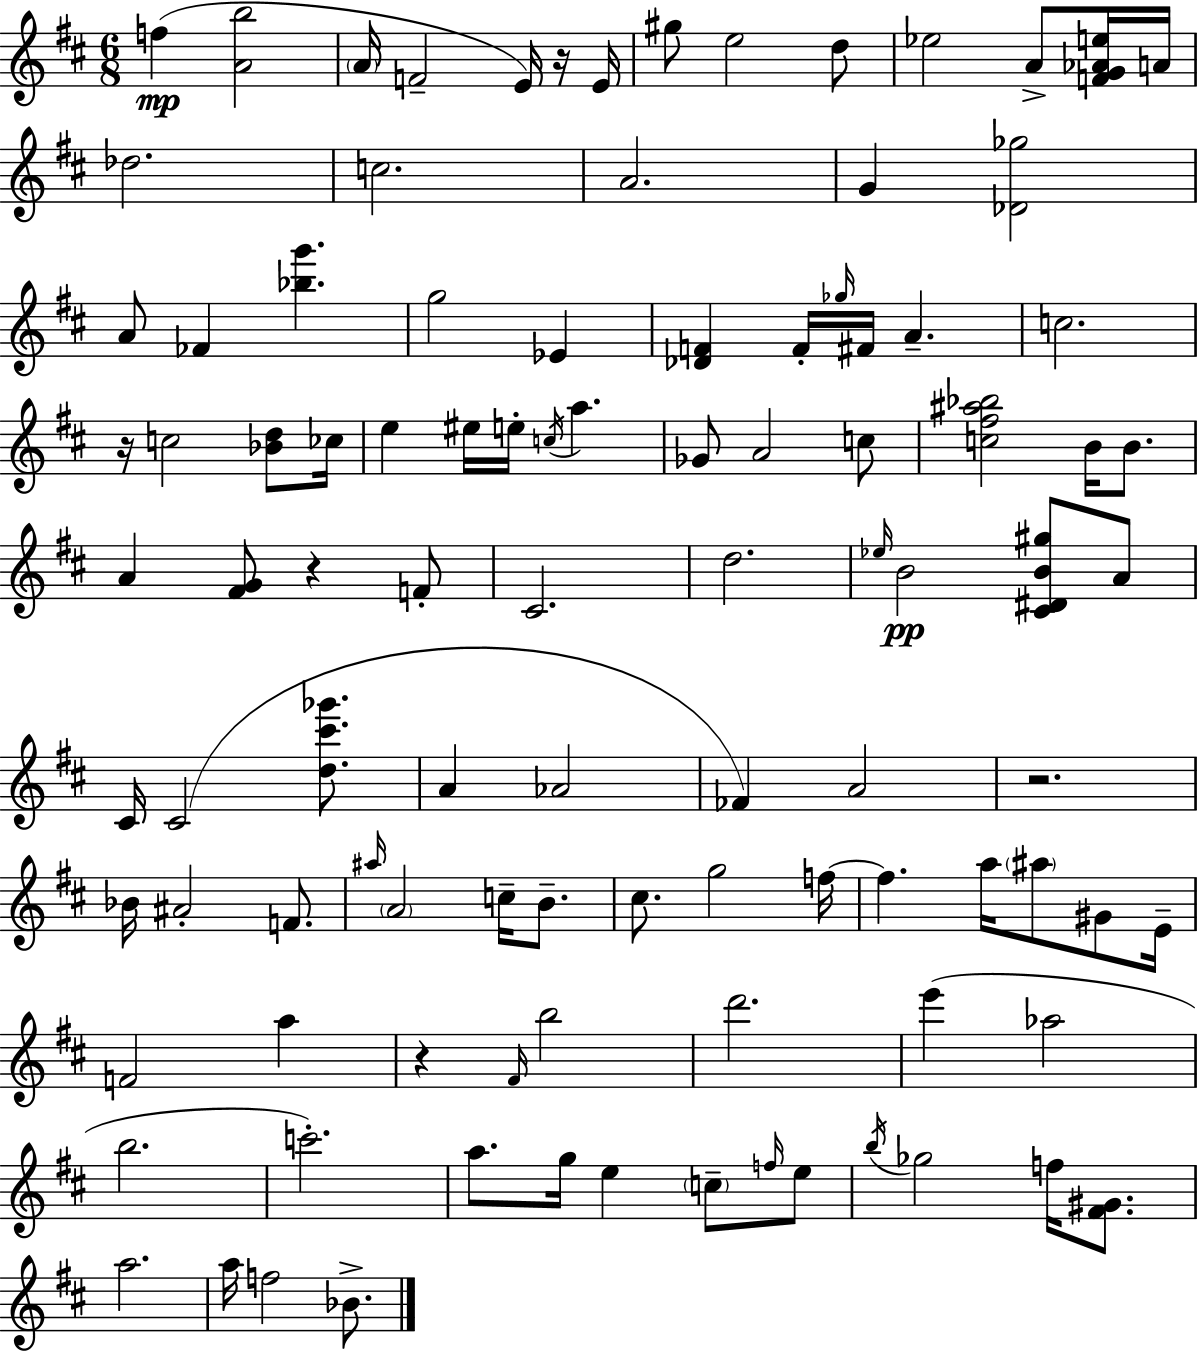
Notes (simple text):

F5/q [A4,B5]/h A4/s F4/h E4/s R/s E4/s G#5/e E5/h D5/e Eb5/h A4/e [F4,G4,Ab4,E5]/s A4/s Db5/h. C5/h. A4/h. G4/q [Db4,Gb5]/h A4/e Fb4/q [Bb5,G6]/q. G5/h Eb4/q [Db4,F4]/q F4/s {Gb5/s} F#4/s A4/q. C5/h. R/s C5/h [Bb4,D5]/e Cb5/s E5/q E#5/s E5/s {C5/s} A5/q. Gb4/e A4/h C5/e [C5,F#5,A#5,Bb5]/h B4/s B4/e. A4/q [F#4,G4]/e R/q F4/e C#4/h. D5/h. {Eb5/s} B4/h [C#4,D#4,B4,G#5]/e A4/e C#4/s C#4/h [D5,C#6,Gb6]/e. A4/q Ab4/h Fb4/q A4/h R/h. Bb4/s A#4/h F4/e. {A#5/s} A4/h C5/s B4/e. C#5/e. G5/h F5/s F5/q. A5/s A#5/e G#4/e E4/s F4/h A5/q R/q {F#4/s} B5/h D6/h. E6/q Ab5/h B5/h. C6/h. A5/e. G5/s E5/q C5/e {F5/s} E5/e {B5/s} Gb5/h F5/s [F#4,G#4]/e. A5/h. A5/s F5/h Bb4/e.